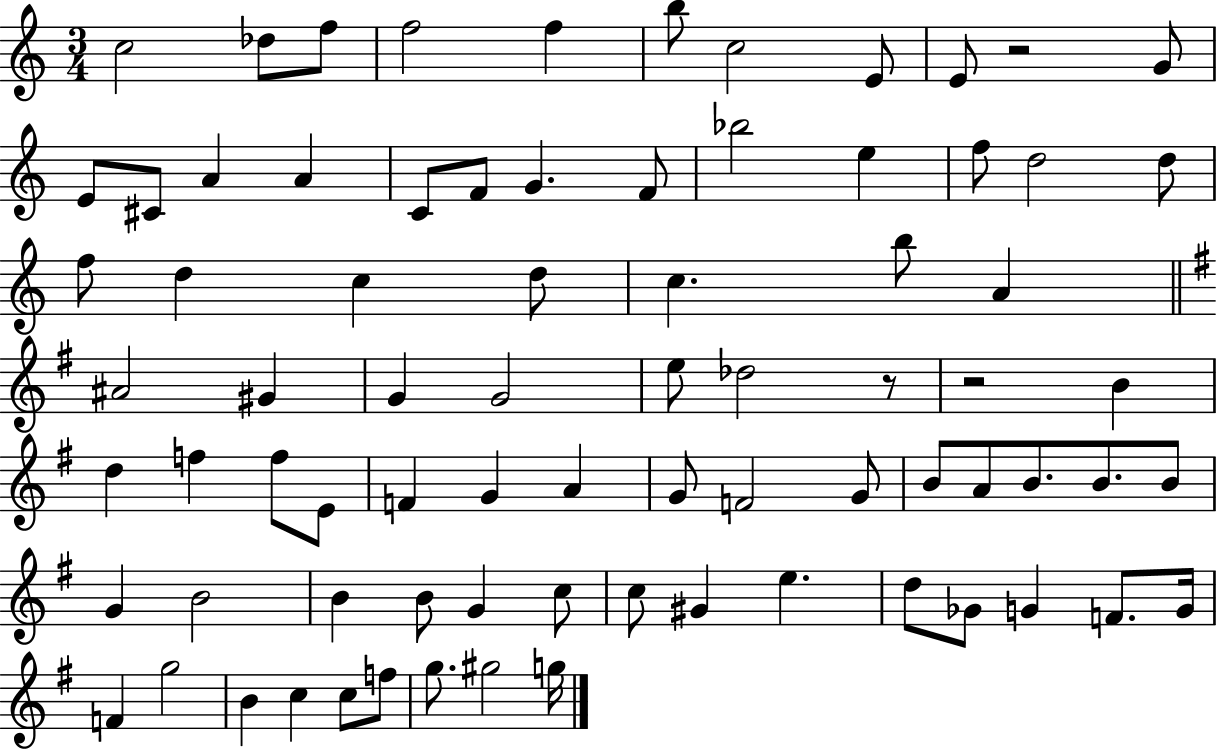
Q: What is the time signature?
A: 3/4